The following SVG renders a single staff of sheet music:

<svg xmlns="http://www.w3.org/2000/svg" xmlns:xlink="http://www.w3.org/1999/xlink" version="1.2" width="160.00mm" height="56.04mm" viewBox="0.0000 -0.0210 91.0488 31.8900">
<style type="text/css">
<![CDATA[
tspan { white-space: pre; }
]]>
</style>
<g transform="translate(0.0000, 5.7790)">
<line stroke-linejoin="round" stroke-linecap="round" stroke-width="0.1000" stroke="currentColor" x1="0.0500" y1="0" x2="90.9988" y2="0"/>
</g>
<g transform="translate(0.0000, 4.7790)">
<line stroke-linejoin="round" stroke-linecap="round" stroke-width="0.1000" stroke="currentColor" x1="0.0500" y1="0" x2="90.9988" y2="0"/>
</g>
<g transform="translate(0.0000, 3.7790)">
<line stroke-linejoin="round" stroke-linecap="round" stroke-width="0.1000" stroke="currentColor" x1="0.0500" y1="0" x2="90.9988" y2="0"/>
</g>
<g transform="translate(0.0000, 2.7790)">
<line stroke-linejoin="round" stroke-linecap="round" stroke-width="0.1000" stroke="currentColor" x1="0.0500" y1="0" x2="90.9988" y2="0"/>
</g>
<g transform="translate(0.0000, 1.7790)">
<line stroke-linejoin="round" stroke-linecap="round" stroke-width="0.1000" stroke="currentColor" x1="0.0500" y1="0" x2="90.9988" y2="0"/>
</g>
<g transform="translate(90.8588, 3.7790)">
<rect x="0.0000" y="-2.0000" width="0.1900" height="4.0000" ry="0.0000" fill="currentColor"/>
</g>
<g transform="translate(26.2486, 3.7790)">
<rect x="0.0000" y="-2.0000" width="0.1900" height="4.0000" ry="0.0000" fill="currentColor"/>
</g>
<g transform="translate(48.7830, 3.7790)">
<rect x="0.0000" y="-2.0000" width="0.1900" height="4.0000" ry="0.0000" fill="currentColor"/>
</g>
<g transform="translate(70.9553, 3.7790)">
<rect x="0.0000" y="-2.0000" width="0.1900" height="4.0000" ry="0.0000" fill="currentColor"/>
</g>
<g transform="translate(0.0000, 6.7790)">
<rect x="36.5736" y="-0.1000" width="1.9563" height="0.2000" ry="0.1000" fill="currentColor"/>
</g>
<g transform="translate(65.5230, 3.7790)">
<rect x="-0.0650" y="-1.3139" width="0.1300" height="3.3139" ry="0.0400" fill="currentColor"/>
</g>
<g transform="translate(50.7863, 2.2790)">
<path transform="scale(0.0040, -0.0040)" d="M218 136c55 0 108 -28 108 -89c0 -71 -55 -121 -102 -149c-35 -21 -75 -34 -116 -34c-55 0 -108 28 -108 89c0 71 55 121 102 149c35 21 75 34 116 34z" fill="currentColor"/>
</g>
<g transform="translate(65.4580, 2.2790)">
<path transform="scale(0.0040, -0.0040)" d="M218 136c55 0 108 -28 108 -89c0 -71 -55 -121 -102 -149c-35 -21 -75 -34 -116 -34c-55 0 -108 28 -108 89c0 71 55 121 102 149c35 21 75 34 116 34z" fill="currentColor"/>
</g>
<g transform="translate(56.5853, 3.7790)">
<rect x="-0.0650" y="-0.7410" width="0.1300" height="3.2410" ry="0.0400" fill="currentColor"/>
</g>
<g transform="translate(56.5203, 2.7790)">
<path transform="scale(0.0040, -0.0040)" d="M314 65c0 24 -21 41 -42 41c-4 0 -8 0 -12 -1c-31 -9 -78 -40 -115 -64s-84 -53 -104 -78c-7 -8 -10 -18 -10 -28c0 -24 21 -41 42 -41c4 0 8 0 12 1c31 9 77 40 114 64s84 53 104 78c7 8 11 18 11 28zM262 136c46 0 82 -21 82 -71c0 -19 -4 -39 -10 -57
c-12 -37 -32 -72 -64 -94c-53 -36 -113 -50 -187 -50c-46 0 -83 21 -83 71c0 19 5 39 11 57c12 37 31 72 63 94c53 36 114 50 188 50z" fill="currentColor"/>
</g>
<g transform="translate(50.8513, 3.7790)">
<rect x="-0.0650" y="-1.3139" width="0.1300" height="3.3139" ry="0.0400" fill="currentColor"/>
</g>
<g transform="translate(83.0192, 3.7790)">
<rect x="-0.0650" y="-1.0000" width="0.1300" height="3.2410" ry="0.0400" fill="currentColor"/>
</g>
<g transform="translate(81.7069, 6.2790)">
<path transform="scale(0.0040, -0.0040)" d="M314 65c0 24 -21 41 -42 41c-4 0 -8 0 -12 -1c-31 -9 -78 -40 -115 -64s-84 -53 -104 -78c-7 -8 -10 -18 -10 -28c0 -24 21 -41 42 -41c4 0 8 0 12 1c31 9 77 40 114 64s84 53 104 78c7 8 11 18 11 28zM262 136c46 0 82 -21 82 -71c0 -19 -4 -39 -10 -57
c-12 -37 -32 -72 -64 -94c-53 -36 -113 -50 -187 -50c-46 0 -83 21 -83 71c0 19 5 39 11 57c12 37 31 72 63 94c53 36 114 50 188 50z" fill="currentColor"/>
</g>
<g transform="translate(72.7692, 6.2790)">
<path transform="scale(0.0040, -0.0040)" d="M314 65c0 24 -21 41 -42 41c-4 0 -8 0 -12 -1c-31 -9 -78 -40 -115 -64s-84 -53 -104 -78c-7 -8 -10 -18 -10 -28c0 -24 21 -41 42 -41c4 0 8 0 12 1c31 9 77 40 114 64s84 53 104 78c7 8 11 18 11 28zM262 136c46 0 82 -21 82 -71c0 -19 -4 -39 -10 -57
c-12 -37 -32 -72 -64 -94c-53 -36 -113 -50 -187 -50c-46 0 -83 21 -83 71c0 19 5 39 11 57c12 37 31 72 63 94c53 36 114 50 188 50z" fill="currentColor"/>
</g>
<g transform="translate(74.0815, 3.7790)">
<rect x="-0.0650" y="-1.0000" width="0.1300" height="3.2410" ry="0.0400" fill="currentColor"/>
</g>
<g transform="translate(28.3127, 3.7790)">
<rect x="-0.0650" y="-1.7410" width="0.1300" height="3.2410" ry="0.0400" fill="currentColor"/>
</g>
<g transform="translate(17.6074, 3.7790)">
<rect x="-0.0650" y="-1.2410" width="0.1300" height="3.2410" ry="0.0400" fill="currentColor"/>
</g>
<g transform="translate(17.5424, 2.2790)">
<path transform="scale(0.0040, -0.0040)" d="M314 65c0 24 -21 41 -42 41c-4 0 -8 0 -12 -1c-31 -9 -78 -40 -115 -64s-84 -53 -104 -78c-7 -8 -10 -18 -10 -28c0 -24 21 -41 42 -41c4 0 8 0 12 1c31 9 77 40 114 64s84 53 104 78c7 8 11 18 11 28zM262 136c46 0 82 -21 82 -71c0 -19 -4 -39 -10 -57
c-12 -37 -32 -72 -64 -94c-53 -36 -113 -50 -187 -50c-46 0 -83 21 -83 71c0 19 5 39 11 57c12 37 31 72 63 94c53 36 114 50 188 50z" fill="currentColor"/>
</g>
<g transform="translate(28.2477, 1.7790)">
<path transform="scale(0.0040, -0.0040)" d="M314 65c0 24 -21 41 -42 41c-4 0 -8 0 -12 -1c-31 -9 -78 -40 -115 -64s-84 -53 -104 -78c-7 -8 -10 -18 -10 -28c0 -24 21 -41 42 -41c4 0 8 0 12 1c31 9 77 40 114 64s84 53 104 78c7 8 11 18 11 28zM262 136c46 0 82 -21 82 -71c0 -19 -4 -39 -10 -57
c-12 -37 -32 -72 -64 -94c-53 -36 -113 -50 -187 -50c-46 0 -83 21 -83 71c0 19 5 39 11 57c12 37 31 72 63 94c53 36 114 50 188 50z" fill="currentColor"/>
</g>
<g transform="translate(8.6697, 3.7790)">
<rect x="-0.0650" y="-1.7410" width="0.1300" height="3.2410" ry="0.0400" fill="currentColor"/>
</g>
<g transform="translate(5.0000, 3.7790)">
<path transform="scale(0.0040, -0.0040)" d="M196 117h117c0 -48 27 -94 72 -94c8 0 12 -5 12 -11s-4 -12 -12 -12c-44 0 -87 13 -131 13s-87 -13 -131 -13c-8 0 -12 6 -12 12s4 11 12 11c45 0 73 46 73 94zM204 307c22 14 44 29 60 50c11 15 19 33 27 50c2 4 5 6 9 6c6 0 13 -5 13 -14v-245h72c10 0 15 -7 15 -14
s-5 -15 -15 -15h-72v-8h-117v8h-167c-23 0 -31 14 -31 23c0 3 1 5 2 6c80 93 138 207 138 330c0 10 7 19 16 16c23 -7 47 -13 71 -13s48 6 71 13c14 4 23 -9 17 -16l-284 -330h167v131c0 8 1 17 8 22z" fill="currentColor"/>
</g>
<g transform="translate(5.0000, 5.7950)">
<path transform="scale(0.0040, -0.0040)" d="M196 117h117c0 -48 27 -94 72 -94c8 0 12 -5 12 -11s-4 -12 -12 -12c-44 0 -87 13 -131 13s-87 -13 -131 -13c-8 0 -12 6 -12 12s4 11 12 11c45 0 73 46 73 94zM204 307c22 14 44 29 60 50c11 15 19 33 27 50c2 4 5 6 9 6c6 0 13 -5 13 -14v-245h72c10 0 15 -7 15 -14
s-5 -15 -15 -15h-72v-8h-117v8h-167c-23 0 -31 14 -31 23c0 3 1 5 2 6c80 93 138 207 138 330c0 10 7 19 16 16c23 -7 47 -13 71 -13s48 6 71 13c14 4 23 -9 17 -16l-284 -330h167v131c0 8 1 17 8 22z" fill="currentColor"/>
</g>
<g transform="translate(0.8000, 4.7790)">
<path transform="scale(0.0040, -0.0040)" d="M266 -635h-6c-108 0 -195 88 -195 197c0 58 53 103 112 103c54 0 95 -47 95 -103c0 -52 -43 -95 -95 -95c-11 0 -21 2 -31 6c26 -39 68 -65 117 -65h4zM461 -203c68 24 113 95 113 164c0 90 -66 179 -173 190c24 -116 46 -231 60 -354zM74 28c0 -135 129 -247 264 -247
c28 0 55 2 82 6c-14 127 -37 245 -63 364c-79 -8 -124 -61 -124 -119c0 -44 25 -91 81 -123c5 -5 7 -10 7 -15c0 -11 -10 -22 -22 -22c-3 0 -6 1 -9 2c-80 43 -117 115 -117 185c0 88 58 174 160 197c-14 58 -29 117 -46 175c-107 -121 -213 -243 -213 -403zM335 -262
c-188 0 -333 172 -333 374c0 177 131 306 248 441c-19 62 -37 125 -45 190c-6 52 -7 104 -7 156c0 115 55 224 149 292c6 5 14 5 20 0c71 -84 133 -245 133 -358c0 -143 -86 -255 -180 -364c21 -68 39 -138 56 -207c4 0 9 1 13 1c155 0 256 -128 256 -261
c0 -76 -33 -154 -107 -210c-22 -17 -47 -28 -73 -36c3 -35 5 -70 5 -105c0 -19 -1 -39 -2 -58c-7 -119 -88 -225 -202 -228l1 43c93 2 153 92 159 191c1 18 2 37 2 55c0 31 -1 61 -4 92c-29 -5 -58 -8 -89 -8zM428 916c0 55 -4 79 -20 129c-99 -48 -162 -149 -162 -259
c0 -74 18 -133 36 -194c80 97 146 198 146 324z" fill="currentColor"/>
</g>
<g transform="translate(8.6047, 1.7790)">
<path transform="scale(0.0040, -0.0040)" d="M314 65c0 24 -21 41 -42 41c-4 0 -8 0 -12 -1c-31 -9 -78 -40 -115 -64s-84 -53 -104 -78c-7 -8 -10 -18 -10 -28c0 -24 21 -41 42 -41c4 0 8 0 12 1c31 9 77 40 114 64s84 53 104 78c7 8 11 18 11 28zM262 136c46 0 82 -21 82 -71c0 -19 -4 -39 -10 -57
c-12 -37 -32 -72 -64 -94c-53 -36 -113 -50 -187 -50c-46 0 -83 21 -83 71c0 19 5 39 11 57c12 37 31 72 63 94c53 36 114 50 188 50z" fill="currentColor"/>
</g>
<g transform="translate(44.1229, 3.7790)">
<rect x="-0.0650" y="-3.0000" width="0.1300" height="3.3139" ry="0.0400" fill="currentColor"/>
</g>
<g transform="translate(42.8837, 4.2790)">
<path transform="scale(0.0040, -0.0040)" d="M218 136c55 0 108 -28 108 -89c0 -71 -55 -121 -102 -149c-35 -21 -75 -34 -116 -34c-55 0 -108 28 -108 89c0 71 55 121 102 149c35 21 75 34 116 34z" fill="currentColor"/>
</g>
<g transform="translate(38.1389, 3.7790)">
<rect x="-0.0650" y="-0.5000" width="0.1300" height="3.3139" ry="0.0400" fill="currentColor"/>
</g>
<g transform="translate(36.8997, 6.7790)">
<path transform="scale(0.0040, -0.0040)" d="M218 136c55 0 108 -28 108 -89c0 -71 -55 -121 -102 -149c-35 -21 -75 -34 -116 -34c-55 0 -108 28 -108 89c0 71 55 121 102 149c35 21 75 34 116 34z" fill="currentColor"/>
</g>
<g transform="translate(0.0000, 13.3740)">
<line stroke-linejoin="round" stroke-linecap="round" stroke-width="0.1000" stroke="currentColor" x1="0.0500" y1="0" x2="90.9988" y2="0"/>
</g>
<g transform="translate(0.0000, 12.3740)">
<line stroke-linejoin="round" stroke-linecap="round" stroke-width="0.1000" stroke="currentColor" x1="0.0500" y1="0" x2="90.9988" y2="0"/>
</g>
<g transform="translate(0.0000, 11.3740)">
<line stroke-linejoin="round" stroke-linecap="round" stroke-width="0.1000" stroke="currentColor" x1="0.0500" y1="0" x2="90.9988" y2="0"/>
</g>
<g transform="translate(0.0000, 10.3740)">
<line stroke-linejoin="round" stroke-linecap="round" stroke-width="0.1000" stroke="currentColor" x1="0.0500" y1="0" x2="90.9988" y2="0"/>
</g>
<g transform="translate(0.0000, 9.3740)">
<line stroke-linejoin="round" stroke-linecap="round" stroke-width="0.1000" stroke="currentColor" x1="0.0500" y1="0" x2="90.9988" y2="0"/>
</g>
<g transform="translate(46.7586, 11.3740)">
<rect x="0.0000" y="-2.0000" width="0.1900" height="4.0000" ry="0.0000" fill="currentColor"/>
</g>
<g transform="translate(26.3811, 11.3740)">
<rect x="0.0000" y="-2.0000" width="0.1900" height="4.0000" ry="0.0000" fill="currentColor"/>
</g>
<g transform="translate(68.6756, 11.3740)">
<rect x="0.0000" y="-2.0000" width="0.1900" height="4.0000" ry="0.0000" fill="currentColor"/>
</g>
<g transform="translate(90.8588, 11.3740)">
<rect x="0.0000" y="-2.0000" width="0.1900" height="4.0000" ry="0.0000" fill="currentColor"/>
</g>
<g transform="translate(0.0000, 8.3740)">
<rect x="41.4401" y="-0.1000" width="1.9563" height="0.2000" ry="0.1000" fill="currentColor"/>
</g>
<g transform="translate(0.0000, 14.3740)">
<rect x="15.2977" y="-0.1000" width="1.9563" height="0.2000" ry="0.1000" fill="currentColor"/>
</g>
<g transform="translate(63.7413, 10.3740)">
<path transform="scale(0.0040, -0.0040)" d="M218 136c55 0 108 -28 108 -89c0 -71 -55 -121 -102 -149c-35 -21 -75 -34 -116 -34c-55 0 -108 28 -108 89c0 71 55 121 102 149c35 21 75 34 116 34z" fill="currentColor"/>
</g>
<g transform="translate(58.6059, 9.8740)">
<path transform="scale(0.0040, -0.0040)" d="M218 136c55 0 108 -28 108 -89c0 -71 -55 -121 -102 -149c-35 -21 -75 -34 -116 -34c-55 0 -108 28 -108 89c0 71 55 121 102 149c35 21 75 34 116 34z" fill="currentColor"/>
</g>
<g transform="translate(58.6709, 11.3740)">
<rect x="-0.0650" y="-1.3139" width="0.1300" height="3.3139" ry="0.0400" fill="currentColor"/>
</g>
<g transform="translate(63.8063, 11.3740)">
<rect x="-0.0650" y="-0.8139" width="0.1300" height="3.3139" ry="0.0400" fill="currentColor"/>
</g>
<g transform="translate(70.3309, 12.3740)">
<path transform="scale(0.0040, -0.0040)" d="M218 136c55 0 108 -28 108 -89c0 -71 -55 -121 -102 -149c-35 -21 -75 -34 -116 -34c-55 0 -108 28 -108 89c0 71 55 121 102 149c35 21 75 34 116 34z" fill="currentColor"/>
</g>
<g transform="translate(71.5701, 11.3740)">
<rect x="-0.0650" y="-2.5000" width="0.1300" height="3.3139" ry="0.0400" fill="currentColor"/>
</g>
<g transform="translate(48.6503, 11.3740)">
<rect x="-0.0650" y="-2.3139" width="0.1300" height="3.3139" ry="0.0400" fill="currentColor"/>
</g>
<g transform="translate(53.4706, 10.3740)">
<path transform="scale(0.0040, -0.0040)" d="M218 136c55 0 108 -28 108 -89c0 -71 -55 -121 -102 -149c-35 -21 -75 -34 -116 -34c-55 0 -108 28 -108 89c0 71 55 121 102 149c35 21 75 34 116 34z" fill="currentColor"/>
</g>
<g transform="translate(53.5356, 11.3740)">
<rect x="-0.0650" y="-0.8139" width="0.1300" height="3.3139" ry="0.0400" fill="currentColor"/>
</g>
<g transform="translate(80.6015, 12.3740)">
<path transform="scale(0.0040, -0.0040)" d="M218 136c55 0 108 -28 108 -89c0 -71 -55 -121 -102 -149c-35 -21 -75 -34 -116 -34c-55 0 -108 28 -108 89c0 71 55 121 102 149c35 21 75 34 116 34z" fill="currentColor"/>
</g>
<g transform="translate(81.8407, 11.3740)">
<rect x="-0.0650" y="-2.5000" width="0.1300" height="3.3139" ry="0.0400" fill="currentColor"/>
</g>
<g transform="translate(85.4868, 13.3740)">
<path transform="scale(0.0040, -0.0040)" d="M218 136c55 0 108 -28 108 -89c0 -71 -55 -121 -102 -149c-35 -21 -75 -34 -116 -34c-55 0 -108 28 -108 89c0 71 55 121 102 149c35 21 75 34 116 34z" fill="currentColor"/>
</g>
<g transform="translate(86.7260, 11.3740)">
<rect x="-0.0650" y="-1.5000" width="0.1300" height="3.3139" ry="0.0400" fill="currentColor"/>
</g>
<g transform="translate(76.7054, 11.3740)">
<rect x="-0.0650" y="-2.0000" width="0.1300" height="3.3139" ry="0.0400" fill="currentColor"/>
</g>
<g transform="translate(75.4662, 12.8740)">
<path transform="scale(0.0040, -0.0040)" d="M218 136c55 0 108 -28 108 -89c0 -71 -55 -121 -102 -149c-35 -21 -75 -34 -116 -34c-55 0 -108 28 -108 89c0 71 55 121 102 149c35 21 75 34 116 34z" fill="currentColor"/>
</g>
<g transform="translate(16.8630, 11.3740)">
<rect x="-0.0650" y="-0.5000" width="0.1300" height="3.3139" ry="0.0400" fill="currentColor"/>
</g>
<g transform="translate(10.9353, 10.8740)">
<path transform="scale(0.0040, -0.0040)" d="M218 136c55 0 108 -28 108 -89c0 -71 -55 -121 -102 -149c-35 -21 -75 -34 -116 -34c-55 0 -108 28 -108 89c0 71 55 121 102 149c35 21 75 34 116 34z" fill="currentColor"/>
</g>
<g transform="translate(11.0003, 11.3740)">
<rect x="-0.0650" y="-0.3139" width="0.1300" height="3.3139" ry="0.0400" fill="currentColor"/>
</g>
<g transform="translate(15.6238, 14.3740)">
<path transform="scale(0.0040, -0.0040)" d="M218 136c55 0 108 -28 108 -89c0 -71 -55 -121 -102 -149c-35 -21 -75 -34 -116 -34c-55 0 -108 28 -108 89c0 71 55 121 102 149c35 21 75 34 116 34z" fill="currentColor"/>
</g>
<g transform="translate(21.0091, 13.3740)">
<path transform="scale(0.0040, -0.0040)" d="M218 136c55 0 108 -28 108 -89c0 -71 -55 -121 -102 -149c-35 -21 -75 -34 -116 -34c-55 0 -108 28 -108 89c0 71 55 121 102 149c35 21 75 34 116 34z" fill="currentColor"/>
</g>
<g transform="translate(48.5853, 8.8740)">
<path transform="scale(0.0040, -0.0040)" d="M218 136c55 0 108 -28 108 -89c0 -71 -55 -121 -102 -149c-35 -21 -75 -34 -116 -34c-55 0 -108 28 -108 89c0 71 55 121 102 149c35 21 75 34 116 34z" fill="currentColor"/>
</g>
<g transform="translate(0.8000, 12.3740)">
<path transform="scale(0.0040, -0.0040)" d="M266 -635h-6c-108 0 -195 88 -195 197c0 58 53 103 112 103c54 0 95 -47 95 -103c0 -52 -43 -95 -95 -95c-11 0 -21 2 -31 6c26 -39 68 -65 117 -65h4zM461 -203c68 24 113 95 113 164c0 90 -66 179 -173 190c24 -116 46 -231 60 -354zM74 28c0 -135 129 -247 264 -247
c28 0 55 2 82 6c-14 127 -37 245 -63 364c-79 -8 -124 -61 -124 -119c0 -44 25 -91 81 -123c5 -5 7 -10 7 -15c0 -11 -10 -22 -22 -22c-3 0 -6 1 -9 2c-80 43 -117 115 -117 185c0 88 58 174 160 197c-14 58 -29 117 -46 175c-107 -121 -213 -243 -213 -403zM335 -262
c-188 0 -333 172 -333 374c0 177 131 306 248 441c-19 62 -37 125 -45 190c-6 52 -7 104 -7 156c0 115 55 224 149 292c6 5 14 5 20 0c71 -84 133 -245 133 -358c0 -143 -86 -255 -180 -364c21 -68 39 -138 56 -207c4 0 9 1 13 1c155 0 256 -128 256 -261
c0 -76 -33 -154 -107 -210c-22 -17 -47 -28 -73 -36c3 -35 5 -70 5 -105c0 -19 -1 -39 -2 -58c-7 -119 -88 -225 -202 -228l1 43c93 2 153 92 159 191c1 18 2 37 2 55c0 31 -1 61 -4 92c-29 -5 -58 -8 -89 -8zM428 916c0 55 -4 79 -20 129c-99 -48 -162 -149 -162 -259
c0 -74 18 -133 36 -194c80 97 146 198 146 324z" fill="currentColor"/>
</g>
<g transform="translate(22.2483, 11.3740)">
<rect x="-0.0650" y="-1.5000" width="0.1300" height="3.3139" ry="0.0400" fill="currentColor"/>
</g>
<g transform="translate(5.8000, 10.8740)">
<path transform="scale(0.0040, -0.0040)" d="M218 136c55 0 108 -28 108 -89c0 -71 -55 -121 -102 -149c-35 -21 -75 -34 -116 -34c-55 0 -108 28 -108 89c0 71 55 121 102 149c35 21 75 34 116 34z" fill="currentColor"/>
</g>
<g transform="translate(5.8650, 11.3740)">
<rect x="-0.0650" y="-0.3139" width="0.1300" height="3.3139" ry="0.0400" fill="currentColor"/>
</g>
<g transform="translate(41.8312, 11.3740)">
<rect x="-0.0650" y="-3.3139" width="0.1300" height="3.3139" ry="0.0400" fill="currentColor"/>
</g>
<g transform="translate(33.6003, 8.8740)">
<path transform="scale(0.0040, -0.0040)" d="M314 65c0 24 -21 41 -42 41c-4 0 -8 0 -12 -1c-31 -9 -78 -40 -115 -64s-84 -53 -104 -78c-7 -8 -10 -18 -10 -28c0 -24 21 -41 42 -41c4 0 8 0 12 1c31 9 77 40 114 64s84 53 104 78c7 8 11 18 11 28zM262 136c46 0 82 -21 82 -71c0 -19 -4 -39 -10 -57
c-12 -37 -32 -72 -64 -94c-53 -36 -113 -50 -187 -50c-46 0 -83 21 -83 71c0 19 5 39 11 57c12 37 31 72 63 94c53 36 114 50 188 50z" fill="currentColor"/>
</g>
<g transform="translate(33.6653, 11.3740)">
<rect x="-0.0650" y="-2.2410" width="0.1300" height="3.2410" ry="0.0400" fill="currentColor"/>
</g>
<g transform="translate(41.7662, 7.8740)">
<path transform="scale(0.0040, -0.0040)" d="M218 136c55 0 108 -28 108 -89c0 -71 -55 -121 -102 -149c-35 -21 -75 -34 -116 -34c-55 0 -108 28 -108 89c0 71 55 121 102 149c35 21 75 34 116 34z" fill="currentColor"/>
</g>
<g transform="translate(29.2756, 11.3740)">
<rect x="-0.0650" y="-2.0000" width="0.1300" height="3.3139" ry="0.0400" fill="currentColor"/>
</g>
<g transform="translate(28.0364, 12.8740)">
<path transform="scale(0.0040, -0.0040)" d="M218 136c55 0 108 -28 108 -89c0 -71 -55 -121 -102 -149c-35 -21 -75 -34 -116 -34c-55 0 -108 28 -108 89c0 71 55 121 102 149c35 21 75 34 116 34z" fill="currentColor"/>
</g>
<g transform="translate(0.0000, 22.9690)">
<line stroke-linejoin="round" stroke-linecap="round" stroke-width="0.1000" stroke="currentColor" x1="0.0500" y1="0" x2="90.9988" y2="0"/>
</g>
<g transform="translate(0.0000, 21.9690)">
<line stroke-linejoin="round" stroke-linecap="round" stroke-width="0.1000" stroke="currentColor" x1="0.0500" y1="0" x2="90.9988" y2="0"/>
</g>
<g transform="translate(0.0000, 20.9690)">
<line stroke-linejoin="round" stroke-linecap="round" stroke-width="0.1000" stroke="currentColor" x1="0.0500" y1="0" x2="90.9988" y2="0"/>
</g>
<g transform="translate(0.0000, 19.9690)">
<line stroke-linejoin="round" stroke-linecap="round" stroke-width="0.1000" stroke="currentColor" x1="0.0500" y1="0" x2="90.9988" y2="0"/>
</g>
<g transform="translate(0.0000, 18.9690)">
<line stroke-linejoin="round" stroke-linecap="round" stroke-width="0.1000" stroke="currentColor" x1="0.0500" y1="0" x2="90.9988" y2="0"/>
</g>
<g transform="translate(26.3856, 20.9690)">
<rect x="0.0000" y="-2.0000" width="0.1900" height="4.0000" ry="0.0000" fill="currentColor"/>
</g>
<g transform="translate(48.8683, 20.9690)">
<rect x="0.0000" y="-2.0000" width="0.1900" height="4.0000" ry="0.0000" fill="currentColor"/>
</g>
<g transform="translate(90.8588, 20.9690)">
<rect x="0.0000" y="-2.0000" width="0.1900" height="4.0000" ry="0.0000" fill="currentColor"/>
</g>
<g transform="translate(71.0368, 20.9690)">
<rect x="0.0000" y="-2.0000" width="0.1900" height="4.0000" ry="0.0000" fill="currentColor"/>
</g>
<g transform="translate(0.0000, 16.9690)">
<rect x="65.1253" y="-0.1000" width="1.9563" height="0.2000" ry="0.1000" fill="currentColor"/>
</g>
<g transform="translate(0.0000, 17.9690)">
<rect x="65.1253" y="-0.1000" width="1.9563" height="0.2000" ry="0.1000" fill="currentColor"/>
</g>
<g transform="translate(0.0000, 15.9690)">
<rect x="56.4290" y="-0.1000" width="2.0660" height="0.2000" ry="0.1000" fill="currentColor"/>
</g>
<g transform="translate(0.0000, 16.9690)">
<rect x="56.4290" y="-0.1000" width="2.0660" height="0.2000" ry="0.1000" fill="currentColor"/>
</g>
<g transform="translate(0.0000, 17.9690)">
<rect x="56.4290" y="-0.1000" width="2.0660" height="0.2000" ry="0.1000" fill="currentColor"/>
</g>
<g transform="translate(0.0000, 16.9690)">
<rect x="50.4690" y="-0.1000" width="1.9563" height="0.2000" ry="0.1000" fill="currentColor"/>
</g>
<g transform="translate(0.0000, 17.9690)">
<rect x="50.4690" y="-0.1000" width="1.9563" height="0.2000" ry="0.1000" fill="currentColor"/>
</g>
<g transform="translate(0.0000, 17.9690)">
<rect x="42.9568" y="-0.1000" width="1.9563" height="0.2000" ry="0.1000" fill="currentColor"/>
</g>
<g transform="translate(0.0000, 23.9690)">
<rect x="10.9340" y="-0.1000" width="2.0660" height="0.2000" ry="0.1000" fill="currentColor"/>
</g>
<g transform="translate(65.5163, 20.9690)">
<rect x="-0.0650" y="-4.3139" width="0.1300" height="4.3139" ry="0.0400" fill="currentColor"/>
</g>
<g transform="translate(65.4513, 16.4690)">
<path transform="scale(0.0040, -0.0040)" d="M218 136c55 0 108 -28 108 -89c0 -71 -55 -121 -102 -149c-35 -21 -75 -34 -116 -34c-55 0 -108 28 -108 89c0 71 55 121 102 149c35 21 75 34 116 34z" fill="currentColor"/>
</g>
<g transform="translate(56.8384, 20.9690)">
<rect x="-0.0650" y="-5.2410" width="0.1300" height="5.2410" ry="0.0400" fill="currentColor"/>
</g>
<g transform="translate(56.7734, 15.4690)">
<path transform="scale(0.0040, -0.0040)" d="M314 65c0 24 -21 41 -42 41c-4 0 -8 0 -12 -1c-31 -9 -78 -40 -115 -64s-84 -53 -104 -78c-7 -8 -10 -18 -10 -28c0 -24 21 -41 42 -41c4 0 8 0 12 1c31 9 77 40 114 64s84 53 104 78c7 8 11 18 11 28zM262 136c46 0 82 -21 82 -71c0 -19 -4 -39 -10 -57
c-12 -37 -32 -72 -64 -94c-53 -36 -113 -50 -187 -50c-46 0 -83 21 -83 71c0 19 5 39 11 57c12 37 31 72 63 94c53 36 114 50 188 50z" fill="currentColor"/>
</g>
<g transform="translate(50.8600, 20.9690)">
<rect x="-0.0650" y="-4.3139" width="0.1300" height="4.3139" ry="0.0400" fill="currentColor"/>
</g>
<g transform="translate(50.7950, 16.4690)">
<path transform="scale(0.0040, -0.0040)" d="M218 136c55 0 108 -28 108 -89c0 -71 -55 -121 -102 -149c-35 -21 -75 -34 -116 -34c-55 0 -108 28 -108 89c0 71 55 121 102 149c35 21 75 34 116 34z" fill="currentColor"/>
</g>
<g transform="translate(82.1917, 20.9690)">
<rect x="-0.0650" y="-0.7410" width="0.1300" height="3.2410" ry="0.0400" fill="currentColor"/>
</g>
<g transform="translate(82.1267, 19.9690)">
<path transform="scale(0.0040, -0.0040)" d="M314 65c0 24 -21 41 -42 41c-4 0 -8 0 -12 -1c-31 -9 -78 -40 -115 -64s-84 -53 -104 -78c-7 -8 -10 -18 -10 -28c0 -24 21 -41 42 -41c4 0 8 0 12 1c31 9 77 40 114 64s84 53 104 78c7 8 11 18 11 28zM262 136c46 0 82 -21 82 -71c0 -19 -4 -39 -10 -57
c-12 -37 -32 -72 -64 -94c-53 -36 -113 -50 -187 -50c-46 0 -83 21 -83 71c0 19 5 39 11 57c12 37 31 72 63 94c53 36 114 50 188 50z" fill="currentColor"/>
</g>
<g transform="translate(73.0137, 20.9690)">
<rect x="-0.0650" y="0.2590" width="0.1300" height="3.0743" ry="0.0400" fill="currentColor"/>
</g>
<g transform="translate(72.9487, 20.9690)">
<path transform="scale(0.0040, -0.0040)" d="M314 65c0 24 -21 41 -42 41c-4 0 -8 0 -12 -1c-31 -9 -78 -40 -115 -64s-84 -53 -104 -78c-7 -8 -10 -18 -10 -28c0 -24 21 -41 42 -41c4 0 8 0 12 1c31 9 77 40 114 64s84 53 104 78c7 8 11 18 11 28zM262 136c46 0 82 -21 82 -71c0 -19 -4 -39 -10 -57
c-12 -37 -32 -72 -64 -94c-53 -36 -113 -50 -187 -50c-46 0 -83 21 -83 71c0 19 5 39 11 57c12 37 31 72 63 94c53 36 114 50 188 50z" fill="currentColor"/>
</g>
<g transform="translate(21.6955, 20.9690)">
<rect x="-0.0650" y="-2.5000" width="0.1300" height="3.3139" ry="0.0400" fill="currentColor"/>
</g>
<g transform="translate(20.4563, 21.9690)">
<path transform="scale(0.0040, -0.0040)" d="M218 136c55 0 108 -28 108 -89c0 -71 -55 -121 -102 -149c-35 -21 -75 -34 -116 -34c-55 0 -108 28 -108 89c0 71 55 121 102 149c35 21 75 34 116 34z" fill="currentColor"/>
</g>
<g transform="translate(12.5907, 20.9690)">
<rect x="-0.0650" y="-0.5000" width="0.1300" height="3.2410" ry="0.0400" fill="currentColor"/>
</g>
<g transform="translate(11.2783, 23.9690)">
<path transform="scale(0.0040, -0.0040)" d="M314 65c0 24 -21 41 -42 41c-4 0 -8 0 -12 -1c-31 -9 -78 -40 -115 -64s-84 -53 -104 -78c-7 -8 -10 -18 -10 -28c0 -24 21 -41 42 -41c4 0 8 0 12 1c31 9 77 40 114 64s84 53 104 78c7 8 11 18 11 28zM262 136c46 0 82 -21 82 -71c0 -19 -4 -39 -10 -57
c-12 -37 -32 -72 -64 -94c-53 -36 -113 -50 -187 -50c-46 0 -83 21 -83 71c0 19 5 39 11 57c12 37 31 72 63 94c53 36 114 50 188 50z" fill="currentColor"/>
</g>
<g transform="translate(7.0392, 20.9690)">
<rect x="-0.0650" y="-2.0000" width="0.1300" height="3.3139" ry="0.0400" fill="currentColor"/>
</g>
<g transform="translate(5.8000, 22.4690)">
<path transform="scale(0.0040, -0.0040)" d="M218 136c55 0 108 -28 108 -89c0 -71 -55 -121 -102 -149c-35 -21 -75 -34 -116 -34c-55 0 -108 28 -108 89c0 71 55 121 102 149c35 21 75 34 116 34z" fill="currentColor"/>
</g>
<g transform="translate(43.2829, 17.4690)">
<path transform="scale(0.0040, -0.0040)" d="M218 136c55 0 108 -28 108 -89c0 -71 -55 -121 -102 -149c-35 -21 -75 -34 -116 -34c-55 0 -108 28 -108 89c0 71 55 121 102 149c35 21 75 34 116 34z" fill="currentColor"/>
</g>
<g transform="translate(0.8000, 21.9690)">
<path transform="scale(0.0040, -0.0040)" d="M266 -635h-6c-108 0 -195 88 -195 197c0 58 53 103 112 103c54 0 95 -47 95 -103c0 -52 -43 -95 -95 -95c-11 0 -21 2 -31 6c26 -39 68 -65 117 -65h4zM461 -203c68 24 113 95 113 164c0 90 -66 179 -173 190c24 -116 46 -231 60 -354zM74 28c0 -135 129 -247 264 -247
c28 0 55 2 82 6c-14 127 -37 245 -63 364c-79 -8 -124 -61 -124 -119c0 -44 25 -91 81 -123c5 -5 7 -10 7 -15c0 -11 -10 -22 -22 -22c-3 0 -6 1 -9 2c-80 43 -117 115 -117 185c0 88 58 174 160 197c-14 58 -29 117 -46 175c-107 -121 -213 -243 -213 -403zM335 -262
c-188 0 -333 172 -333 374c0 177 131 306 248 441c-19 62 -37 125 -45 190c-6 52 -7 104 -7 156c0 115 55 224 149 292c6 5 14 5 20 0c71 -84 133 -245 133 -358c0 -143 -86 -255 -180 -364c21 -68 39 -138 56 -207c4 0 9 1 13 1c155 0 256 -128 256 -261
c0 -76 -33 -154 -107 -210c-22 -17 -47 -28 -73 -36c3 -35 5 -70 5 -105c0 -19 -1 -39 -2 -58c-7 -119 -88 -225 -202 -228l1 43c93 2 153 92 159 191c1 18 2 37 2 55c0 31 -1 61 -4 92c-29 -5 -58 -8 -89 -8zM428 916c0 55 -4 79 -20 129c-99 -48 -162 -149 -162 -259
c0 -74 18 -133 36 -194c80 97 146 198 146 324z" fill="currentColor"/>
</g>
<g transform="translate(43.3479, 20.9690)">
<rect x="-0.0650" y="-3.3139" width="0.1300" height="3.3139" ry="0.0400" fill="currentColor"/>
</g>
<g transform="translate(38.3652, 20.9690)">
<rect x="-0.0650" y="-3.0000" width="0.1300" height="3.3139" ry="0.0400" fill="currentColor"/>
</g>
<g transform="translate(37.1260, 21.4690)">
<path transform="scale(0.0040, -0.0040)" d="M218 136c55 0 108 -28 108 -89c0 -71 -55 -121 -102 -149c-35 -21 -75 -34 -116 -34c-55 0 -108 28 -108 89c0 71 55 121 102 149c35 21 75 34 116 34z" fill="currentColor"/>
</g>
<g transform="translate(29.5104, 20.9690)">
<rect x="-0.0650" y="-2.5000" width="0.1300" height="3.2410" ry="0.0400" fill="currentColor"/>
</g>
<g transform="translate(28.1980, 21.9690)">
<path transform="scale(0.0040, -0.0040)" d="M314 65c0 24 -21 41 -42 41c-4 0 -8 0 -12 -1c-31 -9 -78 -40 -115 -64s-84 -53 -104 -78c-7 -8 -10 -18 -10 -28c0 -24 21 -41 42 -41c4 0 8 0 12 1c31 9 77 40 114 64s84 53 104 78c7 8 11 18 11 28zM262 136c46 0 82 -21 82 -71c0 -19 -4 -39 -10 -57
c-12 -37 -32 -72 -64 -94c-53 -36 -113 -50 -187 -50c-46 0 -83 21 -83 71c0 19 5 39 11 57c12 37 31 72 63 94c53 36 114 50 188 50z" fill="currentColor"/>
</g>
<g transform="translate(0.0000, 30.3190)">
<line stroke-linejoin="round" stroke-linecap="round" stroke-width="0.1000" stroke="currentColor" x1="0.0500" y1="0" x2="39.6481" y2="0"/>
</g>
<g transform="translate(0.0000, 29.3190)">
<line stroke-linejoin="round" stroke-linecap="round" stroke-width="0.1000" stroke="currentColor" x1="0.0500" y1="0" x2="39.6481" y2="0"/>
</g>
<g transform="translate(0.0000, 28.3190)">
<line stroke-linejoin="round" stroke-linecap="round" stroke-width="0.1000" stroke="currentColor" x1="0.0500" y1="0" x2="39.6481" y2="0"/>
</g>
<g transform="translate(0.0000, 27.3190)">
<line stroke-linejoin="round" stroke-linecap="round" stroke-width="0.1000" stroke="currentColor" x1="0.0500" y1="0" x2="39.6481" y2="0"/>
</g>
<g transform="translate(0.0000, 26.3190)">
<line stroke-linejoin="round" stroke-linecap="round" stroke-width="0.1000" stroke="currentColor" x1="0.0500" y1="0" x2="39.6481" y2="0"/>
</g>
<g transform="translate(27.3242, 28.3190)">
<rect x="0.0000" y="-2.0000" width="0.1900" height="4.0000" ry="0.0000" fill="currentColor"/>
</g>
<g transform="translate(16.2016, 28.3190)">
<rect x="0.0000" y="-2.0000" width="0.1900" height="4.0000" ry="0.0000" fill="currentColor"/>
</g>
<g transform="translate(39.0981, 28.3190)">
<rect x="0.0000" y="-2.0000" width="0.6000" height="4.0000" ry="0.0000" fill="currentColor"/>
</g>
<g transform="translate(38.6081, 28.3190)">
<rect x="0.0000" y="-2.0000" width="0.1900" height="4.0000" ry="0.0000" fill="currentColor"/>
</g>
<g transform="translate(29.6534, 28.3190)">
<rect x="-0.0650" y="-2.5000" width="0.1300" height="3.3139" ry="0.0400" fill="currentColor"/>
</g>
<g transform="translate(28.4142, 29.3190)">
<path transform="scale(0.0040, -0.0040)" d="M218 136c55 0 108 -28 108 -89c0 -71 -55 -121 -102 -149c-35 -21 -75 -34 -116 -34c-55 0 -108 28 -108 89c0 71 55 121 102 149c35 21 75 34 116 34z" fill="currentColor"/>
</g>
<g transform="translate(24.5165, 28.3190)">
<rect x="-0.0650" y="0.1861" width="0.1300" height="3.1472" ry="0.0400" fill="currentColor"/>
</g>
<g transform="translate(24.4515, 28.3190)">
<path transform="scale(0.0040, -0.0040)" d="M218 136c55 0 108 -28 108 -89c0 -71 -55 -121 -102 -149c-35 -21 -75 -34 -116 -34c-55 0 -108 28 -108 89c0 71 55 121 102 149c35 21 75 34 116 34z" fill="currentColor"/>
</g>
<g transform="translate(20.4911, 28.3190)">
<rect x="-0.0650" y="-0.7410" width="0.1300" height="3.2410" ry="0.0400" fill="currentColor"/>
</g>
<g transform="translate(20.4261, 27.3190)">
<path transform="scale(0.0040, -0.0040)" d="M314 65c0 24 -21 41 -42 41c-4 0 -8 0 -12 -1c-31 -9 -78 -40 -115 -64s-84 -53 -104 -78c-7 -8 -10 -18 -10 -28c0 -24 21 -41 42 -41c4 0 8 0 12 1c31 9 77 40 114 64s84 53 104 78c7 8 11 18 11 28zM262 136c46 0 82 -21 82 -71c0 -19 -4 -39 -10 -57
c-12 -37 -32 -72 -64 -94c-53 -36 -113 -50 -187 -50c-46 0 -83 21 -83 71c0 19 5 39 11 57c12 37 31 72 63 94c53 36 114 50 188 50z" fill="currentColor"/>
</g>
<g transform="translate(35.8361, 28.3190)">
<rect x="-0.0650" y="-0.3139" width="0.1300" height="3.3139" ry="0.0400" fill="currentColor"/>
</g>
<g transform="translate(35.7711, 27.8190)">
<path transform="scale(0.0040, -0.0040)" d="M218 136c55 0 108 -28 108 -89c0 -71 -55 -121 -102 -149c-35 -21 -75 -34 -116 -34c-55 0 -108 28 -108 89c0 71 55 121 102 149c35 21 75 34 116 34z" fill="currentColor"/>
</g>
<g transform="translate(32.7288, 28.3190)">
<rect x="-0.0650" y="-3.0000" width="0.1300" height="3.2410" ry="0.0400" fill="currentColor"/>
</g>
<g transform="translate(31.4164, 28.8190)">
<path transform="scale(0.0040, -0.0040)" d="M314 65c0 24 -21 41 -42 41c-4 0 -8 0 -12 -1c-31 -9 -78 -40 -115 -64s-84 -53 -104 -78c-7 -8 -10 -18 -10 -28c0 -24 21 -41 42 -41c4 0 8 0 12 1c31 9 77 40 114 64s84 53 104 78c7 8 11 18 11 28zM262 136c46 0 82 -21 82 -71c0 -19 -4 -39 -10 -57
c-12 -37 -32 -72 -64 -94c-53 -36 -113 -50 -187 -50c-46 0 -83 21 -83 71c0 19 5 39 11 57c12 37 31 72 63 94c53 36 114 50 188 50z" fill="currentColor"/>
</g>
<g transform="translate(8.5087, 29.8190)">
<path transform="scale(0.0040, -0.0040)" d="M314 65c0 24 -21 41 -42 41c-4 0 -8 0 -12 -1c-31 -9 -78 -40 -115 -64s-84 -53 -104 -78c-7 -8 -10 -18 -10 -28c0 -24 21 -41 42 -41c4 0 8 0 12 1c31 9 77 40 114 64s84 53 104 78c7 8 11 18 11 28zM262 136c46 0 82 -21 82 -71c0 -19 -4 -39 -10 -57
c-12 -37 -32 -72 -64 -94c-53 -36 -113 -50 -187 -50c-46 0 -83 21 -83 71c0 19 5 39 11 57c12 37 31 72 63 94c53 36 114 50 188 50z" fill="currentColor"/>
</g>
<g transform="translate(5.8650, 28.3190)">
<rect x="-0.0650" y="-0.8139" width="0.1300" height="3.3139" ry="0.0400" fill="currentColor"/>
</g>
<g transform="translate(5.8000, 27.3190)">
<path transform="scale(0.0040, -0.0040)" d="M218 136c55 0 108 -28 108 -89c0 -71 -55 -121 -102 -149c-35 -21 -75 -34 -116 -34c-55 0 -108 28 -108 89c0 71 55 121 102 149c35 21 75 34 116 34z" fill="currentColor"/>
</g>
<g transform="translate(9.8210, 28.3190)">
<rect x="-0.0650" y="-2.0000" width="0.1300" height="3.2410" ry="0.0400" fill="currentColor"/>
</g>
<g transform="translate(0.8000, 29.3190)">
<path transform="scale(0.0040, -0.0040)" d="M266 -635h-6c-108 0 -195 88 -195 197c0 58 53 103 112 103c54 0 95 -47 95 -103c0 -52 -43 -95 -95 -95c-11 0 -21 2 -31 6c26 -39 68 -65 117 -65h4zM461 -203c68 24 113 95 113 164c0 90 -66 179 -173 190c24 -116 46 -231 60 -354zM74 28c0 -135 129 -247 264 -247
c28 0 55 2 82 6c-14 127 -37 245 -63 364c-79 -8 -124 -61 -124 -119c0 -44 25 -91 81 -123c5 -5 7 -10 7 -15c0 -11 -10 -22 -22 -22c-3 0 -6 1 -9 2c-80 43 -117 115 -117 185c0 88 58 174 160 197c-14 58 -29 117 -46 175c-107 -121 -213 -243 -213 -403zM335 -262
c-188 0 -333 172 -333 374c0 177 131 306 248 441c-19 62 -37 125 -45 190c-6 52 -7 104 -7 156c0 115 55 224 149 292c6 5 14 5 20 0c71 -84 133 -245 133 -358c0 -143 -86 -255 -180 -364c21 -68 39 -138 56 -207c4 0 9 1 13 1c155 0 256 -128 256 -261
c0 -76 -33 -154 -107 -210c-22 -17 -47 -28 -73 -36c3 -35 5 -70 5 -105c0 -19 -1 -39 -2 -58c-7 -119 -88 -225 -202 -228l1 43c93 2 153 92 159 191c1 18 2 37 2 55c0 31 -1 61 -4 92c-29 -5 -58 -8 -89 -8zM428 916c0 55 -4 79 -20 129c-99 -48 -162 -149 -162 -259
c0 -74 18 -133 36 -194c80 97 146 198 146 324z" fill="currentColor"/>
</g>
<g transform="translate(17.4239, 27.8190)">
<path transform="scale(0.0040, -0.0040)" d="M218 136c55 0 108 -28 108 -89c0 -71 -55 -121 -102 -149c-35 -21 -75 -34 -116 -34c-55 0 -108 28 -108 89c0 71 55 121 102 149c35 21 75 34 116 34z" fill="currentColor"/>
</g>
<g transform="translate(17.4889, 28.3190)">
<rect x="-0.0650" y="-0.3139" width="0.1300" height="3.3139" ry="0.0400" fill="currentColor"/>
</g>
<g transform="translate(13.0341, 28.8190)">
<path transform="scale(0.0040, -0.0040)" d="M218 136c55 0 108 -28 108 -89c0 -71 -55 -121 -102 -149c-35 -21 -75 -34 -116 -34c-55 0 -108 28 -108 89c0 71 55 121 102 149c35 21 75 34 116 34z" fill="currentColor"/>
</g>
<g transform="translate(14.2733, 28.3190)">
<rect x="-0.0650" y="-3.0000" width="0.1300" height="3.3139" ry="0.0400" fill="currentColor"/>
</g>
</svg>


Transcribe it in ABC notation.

X:1
T:
M:4/4
L:1/8
K:C
f4 e4 | f4 C2 A2 | e2 d4 e2 | D4 D4 |
c2 c2 C2 E2 | F2 g4 b2 | g2 d2 e2 d2 | G2 F2 G2 E2 |
F2 C4 G2 | G4 A2 b2 | d'2 f'4 d'2 | B4 d4 |
d2 F4 A2 | c2 d4 B2 | G2 A4 c2 |]